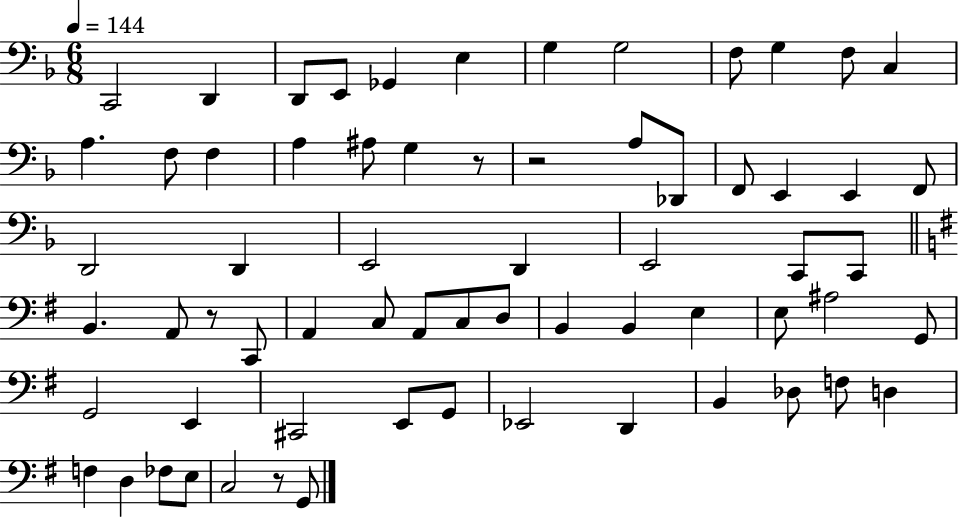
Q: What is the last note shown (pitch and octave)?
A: G2